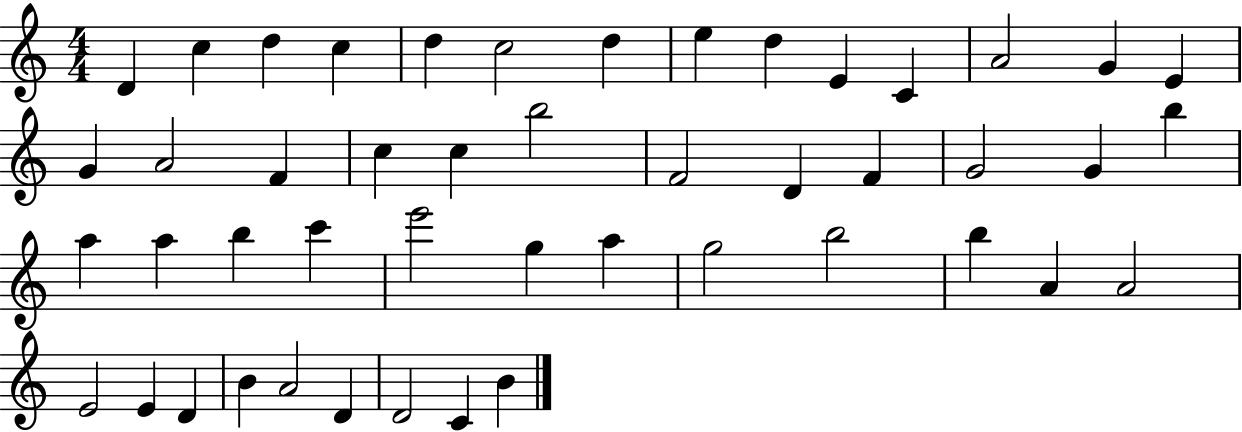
D4/q C5/q D5/q C5/q D5/q C5/h D5/q E5/q D5/q E4/q C4/q A4/h G4/q E4/q G4/q A4/h F4/q C5/q C5/q B5/h F4/h D4/q F4/q G4/h G4/q B5/q A5/q A5/q B5/q C6/q E6/h G5/q A5/q G5/h B5/h B5/q A4/q A4/h E4/h E4/q D4/q B4/q A4/h D4/q D4/h C4/q B4/q